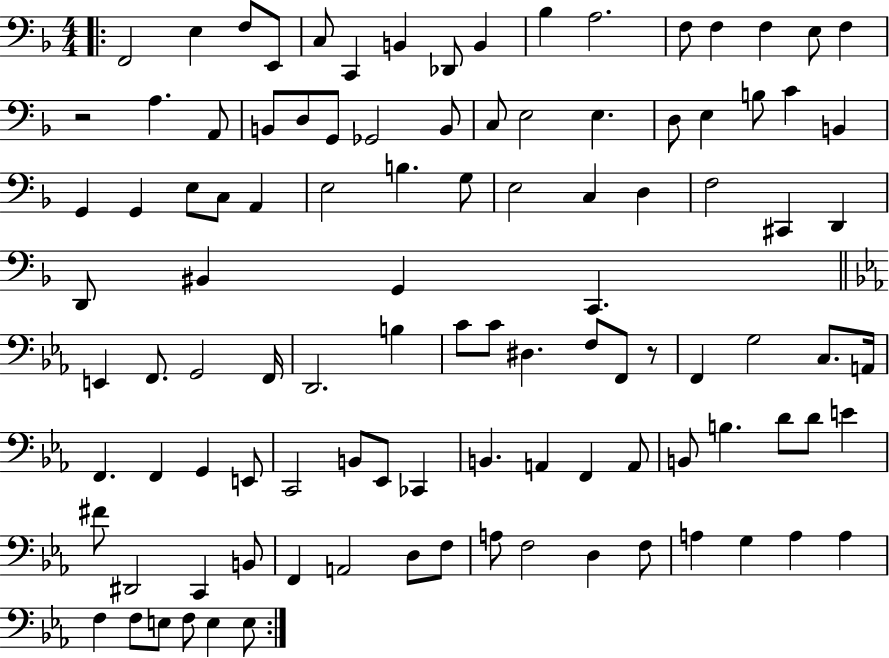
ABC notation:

X:1
T:
M:4/4
L:1/8
K:F clef=bass
|: F,,4 E,2 F, E,, | C, C,,2 =B,,2 _D,, =B,,2 | B,2 A,6 | F, F,2 F,2 E, F,2 |
z4 A,3 A,, | =B,, D, G,, _G,,4 =B,, | C, E,4 E,3 | D, E,2 =B, C2 =B,,2 |
G,,2 G,,2 E, C, A,,2 | E,4 =B,3 G, | E,4 C,2 D,2 | F,4 ^C,,2 D,,2 |
D,, ^B,,2 G,,2 C,,3 ||
K:Eb clef=bass
=E,,2 F,,3/2 G,,4 F,,/2 | D,,6 =B,2 | C C ^D,3 F, F,, z | F,,2 G,4 C,3/2 =A,,/2 |
F,,3 F,,2 G,,2 =E,, | C,,4 =B,, E,, _C,,2 | =B,,3 =A,,2 F,,2 =A,, | =B,, =B,3 D D =E2 |
^F ^D,,4 C,,2 =B,, | F,,2 =A,,4 D, F, | =A, F,4 D,2 F, | =A,2 G,2 =A,2 =A,2 |
F,2 F, =E, F, =E,2 =E, :|